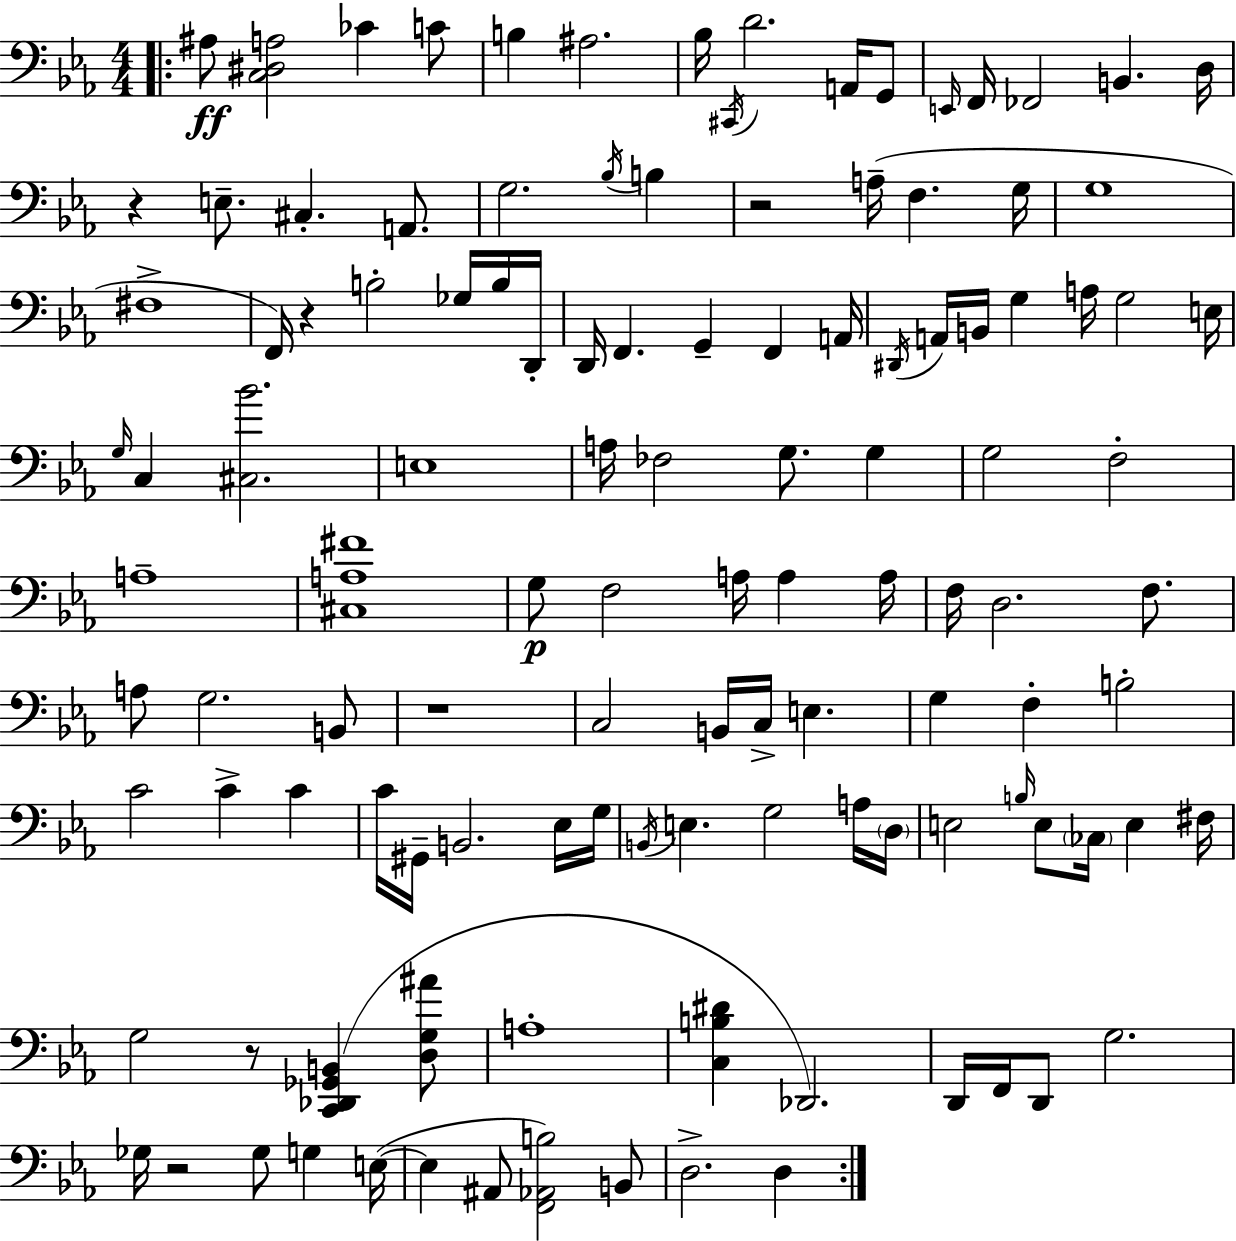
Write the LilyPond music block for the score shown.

{
  \clef bass
  \numericTimeSignature
  \time 4/4
  \key c \minor
  \repeat volta 2 { \bar ".|:" ais8\ff <c dis a>2 ces'4 c'8 | b4 ais2. | bes16 \acciaccatura { cis,16 } d'2. a,16 g,8 | \grace { e,16 } f,16 fes,2 b,4. d16 | \break r4 e8.-- cis4.-. a,8. | g2. \acciaccatura { bes16 } b4 | r2 a16--( f4. g16 | g1 | \break fis1-> | f,16) r4 b2-. ges16 b16 d,16-. | d,16 f,4. g,4-- f,4 a,16 | \acciaccatura { dis,16 } a,16 b,16 g4 a16 g2 e16 | \break \grace { g16 } c4 <cis bes'>2. | e1 | a16 fes2 g8. g4 | g2 f2-. | \break a1-- | <cis a fis'>1 | g8\p f2 a16 a4 a16 | f16 d2. f8. | \break a8 g2. b,8 | r1 | c2 b,16 c16-> e4. | g4 f4-. b2-. | \break c'2 c'4-> c'4 | c'16 gis,16-- b,2. ees16 g16 | \acciaccatura { b,16 } e4. g2 a16 \parenthesize d16 | e2 \grace { b16 } e8 \parenthesize ces16 e4 fis16 | \break g2 r8 <c, des, ges, b,>4( <d g ais'>8 | a1-. | <c b dis'>4 des,2.) | d,16 f,16 d,8 g2. | \break ges16 r2 ges8 g4 e16~( | e4 ais,8 <f, aes, b>2) b,8 | d2.-> d4 | }
}